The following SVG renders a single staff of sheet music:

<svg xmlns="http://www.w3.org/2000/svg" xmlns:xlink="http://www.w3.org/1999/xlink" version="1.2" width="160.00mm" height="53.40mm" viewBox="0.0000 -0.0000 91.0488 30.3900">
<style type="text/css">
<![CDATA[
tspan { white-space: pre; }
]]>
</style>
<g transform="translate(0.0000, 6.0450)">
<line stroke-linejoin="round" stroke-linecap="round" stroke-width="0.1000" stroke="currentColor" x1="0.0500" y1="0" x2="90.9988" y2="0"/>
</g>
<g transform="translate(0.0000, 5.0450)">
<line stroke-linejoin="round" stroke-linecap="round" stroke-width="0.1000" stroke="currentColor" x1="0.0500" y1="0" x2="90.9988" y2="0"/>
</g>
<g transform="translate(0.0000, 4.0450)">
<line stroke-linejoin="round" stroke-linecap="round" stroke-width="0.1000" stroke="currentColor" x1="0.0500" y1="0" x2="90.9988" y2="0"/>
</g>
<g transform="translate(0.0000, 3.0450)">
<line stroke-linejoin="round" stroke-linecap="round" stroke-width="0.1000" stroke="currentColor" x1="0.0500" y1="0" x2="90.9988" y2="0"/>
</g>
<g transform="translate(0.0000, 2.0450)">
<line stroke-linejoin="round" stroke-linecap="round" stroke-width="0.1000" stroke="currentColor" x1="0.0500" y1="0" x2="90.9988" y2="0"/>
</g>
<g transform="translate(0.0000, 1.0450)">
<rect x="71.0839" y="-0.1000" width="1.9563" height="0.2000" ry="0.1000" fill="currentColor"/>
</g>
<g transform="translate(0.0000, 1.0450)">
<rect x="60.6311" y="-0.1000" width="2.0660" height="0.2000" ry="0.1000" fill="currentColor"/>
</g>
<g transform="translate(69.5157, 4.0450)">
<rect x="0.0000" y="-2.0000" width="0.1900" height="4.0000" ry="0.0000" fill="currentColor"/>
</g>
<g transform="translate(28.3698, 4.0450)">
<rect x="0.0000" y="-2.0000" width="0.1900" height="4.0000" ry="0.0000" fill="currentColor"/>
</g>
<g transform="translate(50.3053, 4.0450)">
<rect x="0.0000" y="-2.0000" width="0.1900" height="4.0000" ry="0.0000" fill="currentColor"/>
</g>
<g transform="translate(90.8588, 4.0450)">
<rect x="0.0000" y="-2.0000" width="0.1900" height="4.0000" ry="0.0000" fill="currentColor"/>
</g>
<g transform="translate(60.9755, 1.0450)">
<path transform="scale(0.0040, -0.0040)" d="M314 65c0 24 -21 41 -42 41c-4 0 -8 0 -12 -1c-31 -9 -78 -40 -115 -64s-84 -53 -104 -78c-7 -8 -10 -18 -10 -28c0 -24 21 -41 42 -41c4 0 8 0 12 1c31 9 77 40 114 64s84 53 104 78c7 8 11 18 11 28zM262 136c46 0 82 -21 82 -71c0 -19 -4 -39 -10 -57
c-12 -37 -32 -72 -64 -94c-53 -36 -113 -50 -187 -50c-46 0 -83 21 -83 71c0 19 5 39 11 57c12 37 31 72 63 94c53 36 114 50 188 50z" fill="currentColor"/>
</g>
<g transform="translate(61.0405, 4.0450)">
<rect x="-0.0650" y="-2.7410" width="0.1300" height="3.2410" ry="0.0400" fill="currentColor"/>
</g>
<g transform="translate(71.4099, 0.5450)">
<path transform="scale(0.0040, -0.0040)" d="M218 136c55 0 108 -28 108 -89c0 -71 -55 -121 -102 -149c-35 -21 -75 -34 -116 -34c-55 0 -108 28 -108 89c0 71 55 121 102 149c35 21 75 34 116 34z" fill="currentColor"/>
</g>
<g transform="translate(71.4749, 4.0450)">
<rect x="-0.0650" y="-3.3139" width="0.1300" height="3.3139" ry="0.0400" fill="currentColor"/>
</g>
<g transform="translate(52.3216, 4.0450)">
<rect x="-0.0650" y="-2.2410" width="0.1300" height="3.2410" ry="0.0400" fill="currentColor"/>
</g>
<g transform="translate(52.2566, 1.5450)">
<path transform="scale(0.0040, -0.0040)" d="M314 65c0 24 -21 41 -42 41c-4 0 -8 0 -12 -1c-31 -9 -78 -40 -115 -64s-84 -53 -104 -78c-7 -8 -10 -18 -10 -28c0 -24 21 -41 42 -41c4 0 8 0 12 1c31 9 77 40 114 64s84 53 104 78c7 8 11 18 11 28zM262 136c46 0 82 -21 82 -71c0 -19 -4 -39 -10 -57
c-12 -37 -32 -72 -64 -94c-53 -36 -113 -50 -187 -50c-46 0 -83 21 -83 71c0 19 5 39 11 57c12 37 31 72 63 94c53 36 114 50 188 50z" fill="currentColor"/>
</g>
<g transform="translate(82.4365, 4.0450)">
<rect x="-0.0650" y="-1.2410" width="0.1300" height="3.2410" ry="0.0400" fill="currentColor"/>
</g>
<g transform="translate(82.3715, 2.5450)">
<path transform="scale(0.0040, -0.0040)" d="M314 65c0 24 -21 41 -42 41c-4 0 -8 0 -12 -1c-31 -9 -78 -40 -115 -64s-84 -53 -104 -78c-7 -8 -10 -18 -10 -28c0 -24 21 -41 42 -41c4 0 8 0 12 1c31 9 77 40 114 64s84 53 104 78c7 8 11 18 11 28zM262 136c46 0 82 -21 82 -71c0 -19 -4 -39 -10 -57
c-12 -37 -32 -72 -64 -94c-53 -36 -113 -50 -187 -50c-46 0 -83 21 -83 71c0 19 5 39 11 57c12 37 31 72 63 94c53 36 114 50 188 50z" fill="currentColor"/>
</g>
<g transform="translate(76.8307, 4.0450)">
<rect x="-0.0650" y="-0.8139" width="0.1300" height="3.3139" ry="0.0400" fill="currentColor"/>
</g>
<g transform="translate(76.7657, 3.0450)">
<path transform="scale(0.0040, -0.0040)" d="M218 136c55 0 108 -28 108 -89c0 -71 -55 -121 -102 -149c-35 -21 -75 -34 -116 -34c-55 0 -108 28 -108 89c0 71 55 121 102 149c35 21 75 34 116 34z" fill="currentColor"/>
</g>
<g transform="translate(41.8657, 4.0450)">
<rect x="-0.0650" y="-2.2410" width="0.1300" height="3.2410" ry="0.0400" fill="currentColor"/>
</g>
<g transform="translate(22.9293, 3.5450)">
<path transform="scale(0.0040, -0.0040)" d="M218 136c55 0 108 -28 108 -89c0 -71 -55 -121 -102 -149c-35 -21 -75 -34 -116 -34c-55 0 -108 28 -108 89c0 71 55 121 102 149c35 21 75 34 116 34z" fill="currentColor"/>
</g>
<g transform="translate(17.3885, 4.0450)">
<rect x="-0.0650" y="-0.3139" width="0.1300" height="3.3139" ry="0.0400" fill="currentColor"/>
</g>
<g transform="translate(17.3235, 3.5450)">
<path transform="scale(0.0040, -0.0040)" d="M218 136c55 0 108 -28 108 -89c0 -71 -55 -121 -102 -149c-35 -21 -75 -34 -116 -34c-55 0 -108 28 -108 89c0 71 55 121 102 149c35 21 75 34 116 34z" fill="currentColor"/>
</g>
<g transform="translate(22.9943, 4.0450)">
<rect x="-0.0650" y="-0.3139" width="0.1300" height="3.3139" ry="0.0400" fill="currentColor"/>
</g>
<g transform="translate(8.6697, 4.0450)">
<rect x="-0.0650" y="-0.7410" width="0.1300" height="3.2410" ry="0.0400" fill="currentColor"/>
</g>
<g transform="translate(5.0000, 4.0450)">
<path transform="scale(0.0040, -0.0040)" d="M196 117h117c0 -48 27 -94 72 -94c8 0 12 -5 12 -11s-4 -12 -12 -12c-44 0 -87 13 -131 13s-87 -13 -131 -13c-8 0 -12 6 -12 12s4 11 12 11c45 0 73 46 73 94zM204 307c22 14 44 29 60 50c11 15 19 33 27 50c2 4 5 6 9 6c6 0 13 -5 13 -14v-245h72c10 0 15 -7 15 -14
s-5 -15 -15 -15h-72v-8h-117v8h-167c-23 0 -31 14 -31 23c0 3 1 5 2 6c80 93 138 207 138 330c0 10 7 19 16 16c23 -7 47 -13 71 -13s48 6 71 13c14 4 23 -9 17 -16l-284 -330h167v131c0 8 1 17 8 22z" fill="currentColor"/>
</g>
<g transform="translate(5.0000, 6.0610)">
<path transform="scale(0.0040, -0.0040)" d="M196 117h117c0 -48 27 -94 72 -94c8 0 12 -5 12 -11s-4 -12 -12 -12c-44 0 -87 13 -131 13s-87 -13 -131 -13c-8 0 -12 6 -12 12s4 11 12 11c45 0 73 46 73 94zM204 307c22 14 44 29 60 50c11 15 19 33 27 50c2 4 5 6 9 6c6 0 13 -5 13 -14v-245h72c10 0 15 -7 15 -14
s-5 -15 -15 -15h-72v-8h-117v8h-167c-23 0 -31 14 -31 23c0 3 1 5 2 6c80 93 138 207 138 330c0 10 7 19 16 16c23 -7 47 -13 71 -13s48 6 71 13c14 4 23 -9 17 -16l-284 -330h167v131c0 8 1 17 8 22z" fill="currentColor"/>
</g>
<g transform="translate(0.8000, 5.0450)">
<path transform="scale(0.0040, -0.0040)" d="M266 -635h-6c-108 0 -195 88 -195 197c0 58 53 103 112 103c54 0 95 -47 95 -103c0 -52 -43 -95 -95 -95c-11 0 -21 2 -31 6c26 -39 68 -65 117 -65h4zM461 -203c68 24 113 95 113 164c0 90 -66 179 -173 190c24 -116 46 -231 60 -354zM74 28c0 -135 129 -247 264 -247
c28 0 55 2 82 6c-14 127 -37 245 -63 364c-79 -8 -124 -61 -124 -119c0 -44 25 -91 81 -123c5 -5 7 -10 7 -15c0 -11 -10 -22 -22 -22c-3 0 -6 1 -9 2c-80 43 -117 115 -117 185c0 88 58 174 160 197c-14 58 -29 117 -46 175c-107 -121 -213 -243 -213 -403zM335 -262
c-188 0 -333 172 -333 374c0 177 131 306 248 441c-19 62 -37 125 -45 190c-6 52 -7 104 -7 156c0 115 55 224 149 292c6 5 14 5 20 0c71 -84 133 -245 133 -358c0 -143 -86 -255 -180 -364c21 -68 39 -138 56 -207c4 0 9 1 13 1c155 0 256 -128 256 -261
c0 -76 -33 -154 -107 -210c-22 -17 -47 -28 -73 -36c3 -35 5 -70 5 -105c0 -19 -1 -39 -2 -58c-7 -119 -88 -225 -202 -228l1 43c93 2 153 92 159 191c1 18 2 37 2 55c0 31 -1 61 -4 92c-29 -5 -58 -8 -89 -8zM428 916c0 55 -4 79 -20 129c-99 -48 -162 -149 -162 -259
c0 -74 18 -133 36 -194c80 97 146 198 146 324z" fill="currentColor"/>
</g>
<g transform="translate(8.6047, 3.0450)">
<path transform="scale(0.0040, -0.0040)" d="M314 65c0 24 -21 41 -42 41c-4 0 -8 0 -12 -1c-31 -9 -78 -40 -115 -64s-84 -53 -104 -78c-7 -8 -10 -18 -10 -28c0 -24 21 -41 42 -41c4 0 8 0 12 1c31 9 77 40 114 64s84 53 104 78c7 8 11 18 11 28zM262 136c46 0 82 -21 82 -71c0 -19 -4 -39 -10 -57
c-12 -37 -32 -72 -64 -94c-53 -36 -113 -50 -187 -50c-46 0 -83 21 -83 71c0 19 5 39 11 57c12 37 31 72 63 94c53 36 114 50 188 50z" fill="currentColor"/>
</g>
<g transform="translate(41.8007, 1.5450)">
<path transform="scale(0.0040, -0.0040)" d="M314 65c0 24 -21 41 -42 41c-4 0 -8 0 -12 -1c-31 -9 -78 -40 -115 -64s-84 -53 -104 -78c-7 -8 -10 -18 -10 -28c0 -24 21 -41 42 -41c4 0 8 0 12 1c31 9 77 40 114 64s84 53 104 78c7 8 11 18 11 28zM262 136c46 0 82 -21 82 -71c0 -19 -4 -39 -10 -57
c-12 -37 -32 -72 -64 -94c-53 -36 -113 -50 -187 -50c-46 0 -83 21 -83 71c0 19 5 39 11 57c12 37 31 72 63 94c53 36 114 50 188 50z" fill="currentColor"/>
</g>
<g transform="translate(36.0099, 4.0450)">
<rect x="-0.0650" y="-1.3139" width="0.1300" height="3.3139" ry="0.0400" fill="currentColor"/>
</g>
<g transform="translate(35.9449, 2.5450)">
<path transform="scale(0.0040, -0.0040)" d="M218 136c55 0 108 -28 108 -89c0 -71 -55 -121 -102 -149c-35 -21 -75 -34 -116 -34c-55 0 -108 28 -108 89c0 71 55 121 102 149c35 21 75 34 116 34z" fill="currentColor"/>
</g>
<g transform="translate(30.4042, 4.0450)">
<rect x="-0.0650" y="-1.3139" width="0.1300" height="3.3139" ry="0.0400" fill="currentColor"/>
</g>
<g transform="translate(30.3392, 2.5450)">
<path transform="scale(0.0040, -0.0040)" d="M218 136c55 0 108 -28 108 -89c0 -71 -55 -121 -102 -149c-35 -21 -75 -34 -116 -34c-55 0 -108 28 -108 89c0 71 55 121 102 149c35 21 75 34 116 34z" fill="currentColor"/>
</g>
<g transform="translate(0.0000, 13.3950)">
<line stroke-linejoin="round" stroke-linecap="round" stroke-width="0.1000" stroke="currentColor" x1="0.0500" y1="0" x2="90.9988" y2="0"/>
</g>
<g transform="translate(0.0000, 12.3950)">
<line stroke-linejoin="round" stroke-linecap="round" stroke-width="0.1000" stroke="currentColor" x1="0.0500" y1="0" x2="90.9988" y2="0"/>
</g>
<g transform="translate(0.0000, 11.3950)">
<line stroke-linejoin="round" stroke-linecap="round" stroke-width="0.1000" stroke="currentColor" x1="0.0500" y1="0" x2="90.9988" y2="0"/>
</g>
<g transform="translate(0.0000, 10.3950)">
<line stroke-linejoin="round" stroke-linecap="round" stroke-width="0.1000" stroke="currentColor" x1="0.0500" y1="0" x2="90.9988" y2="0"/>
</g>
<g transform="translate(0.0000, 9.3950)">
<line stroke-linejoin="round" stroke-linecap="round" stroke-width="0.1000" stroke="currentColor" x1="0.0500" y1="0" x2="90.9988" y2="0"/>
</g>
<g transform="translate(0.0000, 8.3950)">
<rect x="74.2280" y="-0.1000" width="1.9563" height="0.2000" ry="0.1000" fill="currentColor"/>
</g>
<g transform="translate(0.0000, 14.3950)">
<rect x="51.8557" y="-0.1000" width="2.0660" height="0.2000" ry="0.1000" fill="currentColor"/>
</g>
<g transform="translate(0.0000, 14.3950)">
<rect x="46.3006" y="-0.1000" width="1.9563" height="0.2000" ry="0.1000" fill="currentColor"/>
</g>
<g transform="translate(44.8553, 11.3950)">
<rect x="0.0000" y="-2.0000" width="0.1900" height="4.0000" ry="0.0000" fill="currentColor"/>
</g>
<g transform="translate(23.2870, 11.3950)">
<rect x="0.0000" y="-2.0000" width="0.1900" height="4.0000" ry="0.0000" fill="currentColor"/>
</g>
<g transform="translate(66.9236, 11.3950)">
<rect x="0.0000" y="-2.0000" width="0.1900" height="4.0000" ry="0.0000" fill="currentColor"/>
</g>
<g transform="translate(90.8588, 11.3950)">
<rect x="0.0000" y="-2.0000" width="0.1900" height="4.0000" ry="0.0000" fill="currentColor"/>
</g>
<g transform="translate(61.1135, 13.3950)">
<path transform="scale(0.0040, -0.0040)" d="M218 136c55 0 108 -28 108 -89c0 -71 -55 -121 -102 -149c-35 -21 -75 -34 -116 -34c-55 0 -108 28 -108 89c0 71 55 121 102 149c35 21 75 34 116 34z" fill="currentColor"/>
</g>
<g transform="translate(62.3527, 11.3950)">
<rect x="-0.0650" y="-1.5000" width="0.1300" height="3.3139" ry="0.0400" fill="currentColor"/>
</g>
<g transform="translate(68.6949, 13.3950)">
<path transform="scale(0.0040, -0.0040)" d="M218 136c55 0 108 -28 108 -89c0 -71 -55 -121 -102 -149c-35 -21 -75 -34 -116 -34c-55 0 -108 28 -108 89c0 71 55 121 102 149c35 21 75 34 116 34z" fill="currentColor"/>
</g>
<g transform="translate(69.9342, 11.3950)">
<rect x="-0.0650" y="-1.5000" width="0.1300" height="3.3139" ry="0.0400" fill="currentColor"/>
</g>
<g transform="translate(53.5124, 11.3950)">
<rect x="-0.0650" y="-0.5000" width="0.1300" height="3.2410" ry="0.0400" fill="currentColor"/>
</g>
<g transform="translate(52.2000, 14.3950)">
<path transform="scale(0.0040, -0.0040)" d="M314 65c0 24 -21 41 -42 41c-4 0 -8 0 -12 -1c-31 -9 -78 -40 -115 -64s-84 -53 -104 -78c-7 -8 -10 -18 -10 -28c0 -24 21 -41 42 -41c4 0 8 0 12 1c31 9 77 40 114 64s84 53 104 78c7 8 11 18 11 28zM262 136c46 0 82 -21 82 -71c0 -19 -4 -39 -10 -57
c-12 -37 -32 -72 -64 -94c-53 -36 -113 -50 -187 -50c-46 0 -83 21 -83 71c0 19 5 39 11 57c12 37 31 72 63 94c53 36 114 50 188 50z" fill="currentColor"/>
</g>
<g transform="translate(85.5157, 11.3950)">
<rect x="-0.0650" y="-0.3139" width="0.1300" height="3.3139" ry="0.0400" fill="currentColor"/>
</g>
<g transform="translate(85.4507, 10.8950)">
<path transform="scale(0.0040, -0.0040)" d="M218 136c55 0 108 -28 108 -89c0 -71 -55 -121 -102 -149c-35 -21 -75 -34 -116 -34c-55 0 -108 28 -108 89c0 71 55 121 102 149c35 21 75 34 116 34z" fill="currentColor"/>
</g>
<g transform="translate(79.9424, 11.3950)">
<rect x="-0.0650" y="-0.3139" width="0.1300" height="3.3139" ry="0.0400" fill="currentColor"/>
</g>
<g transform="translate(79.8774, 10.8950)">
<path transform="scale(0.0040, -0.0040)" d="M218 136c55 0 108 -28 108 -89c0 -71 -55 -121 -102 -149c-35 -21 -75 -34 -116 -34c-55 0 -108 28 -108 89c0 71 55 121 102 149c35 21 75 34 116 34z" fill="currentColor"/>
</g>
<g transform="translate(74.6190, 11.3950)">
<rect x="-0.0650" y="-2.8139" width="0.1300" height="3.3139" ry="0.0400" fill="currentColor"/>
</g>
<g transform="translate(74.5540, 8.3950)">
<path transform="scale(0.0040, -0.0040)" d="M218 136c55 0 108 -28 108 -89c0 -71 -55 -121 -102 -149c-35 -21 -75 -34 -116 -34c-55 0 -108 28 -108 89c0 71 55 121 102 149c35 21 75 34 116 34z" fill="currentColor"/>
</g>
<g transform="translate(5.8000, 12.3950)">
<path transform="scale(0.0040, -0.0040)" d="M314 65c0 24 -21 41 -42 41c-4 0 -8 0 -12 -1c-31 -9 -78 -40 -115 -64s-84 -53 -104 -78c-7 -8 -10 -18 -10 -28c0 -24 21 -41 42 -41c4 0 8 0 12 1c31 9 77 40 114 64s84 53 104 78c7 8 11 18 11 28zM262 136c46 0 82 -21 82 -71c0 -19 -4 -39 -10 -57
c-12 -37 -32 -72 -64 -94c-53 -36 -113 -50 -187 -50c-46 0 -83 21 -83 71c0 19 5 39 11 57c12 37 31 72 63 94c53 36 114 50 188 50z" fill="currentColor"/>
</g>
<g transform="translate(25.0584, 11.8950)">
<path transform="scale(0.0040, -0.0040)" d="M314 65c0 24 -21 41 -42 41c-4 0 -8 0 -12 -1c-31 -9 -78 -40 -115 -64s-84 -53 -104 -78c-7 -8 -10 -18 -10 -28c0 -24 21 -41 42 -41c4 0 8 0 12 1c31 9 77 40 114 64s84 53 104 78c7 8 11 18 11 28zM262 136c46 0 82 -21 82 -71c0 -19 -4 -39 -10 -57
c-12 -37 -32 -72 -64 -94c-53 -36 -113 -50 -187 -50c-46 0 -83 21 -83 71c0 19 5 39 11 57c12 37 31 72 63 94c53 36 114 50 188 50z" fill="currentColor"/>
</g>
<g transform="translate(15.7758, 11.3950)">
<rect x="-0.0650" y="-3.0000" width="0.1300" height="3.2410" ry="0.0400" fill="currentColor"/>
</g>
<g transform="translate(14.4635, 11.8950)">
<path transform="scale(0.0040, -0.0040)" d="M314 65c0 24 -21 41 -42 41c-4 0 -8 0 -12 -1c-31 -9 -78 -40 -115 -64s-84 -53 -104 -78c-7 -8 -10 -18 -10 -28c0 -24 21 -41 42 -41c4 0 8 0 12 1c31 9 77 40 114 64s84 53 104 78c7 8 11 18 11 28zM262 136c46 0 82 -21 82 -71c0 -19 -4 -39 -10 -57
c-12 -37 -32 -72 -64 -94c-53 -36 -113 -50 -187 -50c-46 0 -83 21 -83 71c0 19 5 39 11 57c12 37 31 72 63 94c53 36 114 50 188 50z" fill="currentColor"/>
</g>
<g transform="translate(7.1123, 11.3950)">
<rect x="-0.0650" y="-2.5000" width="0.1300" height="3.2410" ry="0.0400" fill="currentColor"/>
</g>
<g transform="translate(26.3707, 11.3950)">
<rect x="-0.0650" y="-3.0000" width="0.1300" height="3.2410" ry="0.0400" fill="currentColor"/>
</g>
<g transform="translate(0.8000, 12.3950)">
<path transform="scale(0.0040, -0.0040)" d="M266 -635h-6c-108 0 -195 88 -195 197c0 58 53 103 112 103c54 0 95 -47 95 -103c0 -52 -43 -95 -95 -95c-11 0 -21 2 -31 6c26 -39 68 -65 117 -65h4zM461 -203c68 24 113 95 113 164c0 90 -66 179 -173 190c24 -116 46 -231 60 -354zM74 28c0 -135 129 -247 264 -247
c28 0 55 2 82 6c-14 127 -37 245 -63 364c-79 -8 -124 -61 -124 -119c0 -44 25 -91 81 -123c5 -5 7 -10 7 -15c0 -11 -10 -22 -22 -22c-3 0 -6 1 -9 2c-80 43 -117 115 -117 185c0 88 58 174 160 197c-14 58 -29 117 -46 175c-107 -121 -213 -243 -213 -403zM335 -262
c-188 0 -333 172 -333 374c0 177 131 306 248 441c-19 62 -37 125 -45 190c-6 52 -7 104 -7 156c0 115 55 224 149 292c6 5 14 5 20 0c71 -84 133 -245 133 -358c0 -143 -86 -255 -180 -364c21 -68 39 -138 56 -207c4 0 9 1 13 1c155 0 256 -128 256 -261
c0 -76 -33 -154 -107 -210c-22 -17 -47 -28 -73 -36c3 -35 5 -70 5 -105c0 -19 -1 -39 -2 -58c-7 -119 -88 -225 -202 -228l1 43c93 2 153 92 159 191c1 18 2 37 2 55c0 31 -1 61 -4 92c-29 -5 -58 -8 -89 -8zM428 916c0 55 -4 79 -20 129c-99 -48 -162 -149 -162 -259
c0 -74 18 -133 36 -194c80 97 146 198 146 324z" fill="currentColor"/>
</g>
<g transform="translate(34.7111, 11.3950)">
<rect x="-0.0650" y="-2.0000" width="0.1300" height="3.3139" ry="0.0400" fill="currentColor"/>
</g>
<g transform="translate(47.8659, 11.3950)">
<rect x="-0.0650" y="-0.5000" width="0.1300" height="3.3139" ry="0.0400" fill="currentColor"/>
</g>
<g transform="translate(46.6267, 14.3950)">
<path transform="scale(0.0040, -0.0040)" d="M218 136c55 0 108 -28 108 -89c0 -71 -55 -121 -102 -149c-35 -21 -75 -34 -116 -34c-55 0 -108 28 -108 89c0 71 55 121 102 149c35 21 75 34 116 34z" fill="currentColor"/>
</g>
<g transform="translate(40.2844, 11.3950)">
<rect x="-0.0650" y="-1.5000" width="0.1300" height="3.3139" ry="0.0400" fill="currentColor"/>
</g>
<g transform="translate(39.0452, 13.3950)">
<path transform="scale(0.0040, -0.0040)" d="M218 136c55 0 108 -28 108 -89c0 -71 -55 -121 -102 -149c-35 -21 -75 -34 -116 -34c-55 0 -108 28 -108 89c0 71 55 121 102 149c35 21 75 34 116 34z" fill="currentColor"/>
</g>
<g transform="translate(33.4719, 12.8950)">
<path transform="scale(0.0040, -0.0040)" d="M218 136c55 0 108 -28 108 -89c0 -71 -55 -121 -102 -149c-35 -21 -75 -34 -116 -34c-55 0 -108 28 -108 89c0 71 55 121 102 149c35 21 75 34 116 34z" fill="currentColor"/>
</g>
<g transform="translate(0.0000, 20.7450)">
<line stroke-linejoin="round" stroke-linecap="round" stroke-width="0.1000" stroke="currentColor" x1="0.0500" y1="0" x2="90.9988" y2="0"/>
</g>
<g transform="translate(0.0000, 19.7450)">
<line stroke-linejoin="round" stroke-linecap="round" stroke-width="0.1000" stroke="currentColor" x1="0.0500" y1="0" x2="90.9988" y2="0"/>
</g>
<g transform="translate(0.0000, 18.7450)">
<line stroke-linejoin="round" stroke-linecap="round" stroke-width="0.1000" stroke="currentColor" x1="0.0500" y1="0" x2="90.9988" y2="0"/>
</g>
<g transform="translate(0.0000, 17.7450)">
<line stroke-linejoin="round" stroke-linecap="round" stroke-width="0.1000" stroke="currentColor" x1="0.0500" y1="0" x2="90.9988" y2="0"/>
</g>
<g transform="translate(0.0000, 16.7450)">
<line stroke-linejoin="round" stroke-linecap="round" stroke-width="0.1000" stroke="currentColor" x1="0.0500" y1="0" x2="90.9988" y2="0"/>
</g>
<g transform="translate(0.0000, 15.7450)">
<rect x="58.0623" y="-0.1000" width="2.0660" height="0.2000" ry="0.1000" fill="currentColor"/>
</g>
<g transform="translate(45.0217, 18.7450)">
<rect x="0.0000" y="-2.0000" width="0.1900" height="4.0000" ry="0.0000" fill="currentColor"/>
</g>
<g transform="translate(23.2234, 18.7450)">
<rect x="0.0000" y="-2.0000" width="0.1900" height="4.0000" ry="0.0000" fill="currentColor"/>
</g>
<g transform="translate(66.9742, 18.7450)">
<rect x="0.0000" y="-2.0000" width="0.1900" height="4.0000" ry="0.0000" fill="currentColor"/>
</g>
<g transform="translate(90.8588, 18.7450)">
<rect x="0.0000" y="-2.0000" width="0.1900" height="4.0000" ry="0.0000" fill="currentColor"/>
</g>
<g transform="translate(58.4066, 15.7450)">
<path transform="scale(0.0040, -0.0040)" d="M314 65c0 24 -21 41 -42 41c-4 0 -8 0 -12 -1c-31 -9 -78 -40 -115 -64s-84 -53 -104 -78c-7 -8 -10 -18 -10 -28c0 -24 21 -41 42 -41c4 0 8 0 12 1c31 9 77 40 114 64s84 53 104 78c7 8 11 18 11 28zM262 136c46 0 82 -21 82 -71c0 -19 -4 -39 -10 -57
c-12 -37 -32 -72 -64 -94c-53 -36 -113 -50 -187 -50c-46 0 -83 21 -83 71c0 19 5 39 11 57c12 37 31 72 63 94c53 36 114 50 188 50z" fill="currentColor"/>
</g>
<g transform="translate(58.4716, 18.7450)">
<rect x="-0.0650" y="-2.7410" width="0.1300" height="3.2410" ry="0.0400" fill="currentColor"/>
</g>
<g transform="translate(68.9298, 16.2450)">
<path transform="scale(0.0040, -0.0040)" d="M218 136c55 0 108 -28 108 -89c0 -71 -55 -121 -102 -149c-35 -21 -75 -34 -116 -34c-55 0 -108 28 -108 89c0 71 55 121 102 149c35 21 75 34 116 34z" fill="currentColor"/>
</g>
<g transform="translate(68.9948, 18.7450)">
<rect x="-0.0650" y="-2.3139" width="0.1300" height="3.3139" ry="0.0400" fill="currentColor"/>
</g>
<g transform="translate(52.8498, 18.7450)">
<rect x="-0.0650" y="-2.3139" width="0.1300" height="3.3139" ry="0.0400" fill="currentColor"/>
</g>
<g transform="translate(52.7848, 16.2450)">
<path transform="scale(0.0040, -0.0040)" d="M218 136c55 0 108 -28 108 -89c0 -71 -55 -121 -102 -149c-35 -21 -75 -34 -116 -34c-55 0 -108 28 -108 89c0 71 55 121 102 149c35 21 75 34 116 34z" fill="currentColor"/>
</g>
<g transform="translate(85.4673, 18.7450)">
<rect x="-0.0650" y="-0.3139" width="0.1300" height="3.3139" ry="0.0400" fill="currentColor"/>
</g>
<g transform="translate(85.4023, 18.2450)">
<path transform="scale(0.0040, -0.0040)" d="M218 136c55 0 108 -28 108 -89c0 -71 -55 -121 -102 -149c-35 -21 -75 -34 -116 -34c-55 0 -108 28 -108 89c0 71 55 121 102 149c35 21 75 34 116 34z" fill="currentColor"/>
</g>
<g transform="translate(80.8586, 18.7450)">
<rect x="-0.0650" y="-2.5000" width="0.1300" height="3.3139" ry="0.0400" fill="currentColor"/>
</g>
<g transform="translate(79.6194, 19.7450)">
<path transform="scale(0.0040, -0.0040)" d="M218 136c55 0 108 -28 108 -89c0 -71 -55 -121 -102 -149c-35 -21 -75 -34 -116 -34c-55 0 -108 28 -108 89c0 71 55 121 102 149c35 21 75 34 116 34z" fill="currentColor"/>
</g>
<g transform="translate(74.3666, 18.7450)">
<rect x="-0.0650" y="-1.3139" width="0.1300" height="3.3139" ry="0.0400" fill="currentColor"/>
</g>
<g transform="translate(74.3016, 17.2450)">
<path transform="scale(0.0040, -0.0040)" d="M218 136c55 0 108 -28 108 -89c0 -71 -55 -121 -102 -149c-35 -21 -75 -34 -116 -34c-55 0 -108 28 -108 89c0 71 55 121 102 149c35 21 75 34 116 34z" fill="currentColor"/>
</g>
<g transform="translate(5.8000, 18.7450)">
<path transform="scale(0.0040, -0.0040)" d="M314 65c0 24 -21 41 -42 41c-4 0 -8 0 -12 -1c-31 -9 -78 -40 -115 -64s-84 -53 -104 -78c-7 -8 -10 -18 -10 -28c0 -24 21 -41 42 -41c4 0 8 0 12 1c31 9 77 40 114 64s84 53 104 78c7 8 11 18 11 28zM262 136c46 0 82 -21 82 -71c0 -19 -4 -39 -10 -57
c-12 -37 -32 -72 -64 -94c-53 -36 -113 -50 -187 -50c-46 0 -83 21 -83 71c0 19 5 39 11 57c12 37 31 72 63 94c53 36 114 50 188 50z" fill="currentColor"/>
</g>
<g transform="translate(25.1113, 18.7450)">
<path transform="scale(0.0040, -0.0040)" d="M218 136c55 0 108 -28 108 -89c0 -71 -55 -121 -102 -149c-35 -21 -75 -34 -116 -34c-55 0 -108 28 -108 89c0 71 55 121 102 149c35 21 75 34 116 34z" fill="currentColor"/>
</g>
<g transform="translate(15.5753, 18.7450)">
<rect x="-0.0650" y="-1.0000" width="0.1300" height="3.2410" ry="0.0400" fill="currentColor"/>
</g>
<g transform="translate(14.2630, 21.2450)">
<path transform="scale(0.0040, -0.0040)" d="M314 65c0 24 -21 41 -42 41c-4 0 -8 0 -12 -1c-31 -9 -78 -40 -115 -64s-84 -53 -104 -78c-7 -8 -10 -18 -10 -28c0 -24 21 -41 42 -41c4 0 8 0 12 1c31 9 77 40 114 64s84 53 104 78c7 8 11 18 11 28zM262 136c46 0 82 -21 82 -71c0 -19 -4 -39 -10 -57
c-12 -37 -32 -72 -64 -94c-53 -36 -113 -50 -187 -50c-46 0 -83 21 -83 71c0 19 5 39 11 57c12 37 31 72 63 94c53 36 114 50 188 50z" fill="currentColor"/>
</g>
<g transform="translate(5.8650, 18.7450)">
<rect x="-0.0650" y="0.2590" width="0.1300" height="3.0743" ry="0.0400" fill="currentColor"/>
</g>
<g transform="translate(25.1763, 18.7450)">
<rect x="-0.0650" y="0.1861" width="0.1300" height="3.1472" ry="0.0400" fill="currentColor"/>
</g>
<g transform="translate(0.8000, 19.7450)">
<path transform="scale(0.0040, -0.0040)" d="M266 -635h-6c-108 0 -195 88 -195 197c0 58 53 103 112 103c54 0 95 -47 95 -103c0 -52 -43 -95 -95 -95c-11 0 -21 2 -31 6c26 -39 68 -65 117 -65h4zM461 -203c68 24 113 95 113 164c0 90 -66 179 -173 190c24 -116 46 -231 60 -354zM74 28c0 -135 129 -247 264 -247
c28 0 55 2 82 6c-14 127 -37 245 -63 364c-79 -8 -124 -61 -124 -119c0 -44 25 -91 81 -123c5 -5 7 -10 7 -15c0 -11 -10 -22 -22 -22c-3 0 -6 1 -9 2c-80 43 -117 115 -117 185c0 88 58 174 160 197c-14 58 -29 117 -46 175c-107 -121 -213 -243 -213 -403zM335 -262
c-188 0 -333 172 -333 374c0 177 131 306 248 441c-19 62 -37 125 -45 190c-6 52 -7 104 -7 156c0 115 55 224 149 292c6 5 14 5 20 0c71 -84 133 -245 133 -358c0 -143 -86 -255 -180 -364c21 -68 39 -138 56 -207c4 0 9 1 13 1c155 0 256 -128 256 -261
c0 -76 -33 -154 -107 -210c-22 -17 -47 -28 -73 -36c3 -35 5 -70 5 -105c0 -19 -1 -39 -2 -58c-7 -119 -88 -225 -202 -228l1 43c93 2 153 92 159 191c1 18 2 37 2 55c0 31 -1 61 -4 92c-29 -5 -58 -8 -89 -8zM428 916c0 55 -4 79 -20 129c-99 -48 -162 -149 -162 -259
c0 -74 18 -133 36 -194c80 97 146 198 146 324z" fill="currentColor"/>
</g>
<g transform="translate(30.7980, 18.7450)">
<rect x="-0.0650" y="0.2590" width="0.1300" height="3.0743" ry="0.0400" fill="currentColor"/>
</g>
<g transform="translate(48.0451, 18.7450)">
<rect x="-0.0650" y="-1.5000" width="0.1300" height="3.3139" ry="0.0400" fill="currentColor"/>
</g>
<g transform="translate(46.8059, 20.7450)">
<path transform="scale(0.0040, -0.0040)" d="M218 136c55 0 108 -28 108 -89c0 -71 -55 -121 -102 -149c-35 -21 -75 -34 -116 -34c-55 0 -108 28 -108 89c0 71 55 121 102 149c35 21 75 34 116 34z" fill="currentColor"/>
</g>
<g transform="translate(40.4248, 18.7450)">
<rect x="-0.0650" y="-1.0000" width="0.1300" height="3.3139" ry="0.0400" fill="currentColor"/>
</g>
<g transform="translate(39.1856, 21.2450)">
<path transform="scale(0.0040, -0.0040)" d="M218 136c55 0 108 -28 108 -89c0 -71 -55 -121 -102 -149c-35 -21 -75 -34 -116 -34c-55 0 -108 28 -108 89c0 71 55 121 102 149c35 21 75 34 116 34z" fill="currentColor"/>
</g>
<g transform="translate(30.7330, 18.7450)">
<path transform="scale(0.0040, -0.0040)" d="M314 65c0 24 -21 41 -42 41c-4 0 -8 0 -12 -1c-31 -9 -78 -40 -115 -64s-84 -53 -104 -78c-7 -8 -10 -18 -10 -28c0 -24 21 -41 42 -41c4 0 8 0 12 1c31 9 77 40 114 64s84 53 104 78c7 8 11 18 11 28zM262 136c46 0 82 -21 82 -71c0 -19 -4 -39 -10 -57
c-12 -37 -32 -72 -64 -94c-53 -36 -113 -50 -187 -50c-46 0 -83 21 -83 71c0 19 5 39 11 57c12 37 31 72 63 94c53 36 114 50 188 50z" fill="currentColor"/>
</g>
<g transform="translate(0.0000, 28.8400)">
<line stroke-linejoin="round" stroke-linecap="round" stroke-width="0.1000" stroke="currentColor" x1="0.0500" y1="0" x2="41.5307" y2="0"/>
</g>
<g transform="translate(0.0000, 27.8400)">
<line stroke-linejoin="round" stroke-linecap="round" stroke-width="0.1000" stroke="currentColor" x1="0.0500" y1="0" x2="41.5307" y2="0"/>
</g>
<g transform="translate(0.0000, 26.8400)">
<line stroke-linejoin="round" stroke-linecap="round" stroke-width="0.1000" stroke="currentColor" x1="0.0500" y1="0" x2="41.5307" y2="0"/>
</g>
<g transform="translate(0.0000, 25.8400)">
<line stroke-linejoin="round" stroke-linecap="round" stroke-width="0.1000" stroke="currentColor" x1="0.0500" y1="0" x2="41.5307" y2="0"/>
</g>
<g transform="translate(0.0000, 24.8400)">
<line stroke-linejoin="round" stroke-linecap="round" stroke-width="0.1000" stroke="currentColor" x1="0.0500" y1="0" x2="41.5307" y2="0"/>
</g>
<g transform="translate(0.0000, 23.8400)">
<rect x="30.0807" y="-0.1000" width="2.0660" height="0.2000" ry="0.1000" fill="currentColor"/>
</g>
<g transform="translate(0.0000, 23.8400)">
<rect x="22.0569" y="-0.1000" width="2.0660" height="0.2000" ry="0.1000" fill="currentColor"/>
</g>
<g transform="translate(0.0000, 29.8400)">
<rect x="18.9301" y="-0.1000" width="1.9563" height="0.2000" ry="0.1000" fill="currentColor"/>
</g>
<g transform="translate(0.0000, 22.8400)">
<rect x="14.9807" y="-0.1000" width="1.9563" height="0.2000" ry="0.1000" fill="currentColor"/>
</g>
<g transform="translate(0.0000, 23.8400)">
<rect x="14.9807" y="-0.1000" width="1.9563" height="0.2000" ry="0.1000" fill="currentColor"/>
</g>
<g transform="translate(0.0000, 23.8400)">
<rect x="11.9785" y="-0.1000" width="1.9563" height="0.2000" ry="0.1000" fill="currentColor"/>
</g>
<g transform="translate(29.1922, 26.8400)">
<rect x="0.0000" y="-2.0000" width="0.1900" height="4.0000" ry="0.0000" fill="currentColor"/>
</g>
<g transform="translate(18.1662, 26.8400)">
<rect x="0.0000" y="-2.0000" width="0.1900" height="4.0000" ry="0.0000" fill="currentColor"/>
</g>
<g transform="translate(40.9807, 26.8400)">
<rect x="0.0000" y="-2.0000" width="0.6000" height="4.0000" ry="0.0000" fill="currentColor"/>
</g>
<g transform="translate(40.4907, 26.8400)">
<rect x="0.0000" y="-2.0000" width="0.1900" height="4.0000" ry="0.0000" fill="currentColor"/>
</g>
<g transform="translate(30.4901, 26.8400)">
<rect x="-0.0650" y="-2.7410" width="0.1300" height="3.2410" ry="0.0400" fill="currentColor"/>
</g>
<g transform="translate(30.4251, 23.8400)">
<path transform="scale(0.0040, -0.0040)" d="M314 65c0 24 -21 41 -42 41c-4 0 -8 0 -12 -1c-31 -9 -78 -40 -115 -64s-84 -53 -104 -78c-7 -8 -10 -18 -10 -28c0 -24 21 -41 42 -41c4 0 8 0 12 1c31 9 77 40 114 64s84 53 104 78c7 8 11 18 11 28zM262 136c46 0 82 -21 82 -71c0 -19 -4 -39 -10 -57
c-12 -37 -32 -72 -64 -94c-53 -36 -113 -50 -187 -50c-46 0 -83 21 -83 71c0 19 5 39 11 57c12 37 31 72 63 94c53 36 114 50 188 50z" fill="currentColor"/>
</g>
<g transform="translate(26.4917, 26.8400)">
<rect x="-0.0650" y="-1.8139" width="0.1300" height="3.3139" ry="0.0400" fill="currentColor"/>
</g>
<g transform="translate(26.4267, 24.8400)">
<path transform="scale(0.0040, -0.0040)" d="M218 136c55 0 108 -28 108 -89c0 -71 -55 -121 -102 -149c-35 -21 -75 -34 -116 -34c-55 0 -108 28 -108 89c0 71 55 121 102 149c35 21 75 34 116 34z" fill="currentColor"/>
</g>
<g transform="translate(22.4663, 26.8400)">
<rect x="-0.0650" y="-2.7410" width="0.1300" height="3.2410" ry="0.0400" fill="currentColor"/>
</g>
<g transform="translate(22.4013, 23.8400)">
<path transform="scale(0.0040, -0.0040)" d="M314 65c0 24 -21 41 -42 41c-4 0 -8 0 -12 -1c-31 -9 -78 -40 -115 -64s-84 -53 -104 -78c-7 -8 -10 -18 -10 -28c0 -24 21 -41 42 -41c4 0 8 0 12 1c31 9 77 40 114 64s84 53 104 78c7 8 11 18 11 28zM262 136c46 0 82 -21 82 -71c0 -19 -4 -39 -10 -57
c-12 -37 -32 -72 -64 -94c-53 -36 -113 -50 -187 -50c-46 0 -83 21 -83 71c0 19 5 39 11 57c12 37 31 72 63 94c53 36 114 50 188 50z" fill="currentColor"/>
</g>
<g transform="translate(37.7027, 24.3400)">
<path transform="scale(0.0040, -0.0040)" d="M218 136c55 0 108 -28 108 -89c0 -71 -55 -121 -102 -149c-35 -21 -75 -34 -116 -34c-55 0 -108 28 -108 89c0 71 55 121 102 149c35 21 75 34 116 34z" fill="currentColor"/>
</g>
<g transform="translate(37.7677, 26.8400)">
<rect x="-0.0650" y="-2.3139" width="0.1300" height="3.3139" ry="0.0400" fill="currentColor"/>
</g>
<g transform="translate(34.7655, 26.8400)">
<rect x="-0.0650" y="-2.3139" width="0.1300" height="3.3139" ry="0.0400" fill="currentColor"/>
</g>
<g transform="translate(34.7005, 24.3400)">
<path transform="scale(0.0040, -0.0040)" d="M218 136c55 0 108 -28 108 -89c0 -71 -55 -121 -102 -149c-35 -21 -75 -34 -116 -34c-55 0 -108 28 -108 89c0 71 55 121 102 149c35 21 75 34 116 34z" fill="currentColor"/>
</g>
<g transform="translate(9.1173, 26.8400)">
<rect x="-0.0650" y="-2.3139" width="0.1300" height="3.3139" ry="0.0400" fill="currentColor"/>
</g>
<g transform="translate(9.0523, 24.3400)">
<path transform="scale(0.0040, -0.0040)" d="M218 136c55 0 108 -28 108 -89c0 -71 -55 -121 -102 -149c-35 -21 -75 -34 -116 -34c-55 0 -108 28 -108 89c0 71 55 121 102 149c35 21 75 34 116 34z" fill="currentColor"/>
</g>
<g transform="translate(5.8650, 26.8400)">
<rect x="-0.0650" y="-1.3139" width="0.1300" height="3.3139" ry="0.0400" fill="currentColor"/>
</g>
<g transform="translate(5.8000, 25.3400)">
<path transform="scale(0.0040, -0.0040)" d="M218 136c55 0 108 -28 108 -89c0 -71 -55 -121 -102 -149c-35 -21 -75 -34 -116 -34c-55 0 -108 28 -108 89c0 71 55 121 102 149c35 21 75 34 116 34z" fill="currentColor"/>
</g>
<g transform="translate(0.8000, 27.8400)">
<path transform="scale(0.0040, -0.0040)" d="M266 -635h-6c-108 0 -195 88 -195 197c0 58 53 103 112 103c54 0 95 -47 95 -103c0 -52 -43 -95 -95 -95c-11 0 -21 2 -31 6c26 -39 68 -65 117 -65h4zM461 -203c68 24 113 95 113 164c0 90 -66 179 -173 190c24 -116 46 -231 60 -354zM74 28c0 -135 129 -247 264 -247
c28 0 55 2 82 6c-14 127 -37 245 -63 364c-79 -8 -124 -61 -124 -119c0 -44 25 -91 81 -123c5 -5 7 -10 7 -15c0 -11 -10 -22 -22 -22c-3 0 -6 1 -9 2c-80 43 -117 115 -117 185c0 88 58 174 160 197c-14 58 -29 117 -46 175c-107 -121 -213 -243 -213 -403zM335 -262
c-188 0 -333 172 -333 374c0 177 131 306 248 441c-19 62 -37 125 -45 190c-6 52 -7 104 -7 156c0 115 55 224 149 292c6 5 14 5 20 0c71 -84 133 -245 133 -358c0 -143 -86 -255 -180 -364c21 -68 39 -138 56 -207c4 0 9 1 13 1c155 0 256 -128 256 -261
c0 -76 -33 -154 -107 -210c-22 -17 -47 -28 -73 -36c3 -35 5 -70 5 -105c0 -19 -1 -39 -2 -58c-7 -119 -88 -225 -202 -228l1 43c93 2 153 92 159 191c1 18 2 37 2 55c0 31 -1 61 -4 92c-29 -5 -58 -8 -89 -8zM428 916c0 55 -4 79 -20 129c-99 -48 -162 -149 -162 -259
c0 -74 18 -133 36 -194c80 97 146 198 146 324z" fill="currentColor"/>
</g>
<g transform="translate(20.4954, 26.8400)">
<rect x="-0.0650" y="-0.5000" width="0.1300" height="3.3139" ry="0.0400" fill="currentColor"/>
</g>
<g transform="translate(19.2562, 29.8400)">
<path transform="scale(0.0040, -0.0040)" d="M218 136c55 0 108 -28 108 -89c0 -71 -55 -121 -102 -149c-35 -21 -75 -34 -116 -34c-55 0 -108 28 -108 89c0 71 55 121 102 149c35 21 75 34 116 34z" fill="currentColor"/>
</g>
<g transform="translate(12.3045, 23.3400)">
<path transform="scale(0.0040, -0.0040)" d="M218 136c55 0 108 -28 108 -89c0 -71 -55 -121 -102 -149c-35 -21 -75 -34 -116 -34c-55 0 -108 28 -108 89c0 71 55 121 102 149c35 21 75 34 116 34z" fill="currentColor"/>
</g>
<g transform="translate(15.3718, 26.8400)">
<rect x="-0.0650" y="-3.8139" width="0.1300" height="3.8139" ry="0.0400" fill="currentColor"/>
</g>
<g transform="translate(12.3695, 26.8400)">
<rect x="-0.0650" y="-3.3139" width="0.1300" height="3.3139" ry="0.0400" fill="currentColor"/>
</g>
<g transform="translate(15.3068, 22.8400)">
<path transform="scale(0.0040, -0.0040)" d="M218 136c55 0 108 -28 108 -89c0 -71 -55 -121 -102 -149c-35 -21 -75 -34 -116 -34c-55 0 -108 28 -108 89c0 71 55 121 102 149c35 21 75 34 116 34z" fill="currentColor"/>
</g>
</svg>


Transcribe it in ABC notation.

X:1
T:
M:4/4
L:1/8
K:C
d4 c2 c2 | e2 e2 g4 | g4 a4 | b2 d2 e4 |
G4 A4 | A4 F2 E2 | C2 C4 E2 | E2 a2 c2 c2 |
B4 D4 | B2 B4 D2 | E2 g2 a4 | g2 e2 G2 c2 |
e2 g2 b2 c'2 | C2 a4 f2 | a4 g2 g2 |]